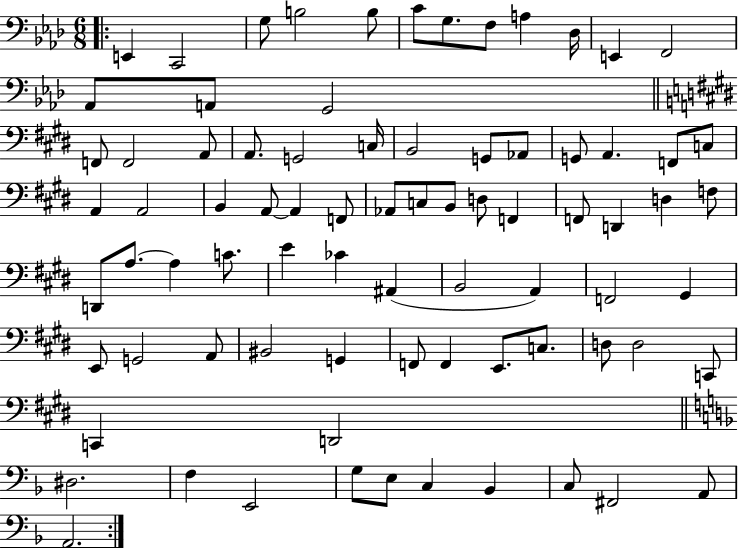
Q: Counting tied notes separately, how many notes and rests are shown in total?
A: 79